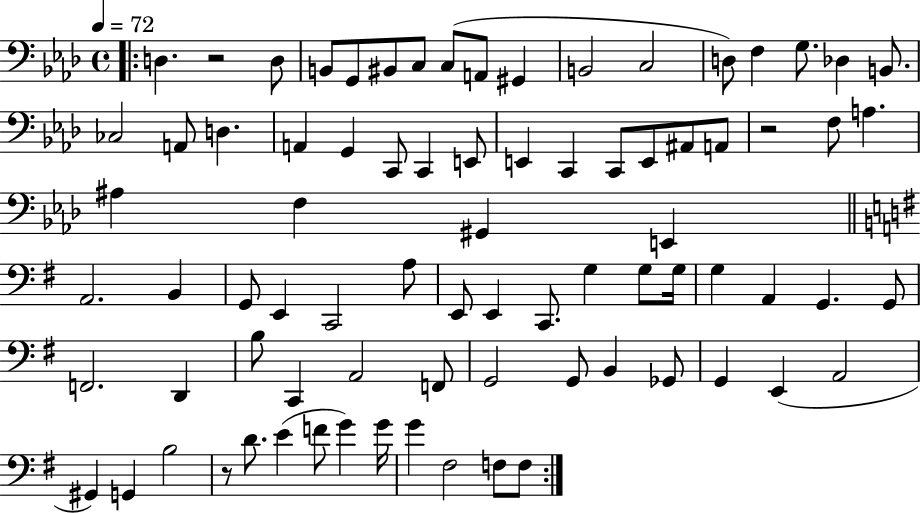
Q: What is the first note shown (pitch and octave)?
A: D3